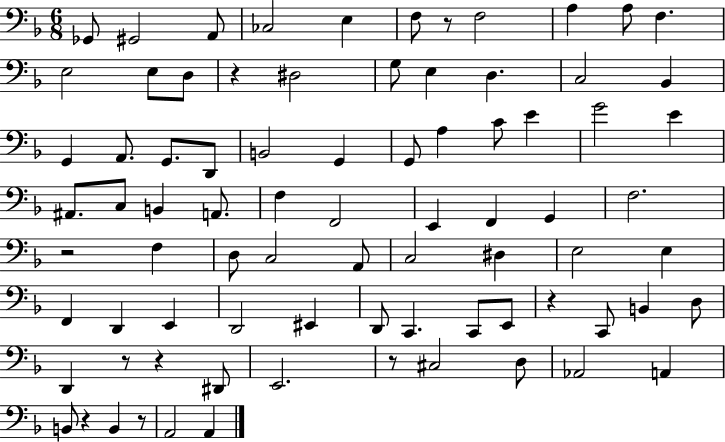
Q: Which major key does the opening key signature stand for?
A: F major